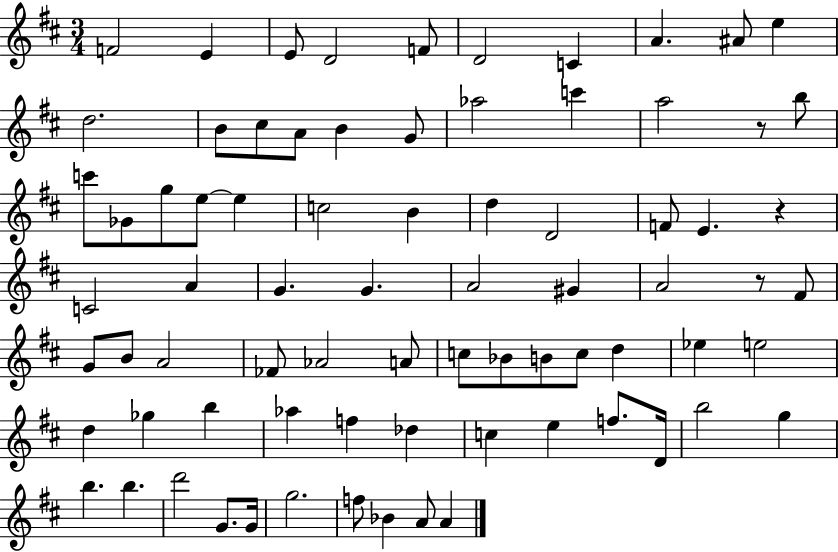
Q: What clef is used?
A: treble